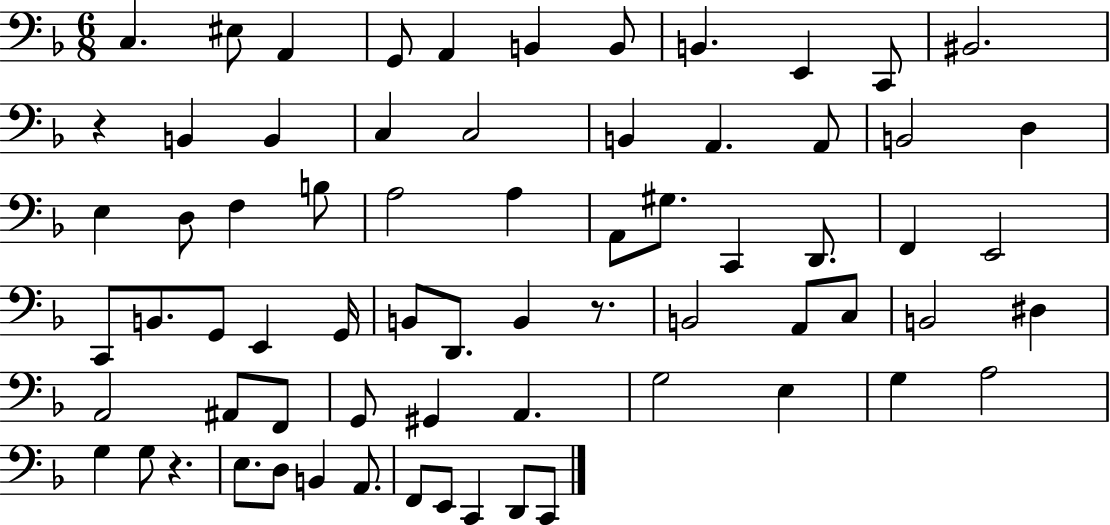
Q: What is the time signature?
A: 6/8